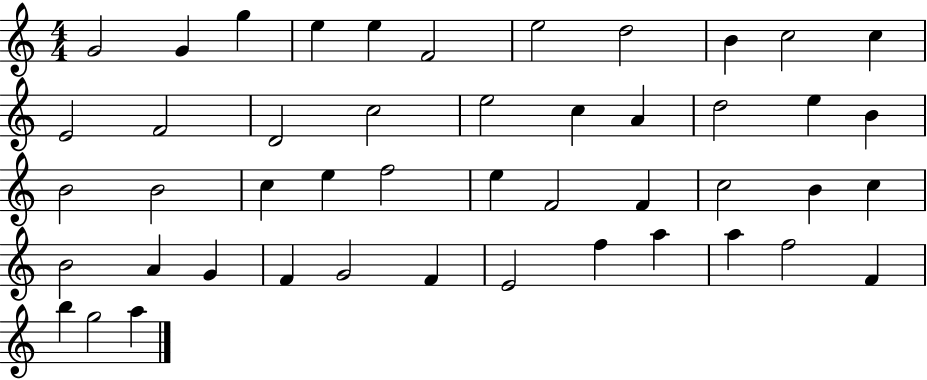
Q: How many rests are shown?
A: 0